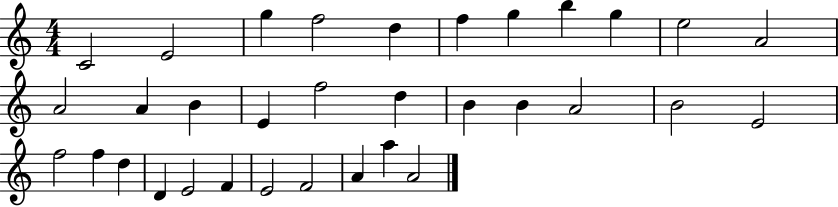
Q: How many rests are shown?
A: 0